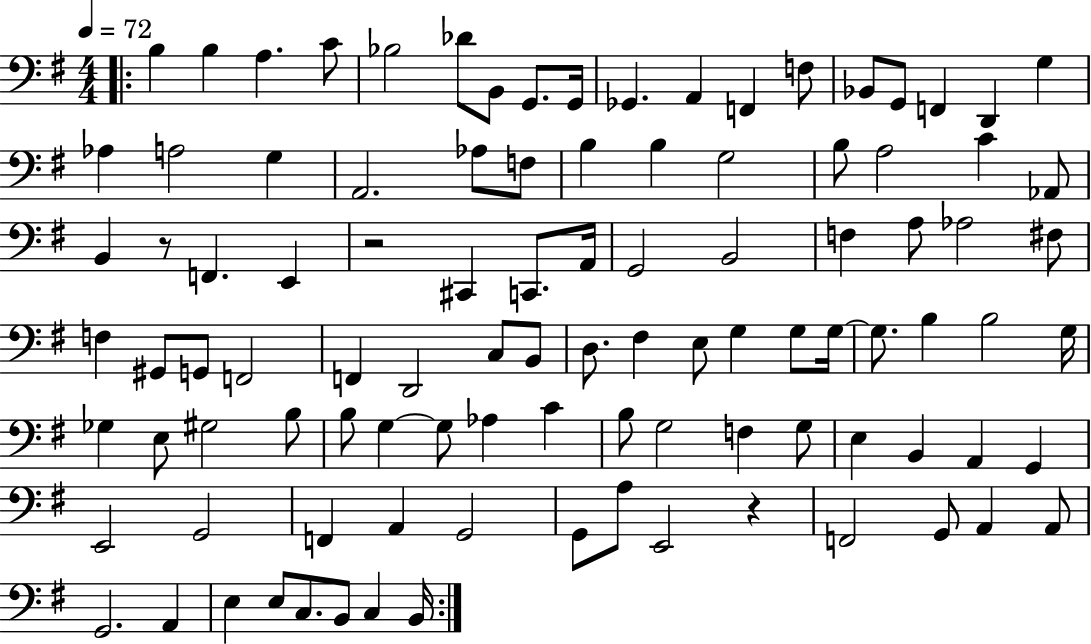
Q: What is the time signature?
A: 4/4